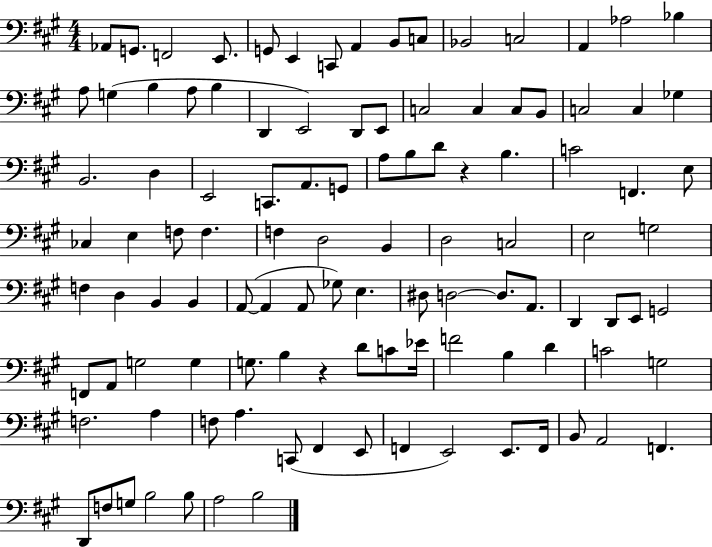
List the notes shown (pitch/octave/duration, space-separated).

Ab2/e G2/e. F2/h E2/e. G2/e E2/q C2/e A2/q B2/e C3/e Bb2/h C3/h A2/q Ab3/h Bb3/q A3/e G3/q B3/q A3/e B3/q D2/q E2/h D2/e E2/e C3/h C3/q C3/e B2/e C3/h C3/q Gb3/q B2/h. D3/q E2/h C2/e. A2/e. G2/e A3/e B3/e D4/e R/q B3/q. C4/h F2/q. E3/e Cb3/q E3/q F3/e F3/q. F3/q D3/h B2/q D3/h C3/h E3/h G3/h F3/q D3/q B2/q B2/q A2/e A2/q A2/e Gb3/e E3/q. D#3/e D3/h D3/e. A2/e. D2/q D2/e E2/e G2/h F2/e A2/e G3/h G3/q G3/e. B3/q R/q D4/e C4/e Eb4/s F4/h B3/q D4/q C4/h G3/h F3/h. A3/q F3/e A3/q. C2/e F#2/q E2/e F2/q E2/h E2/e. F2/s B2/e A2/h F2/q. D2/e F3/e G3/e B3/h B3/e A3/h B3/h